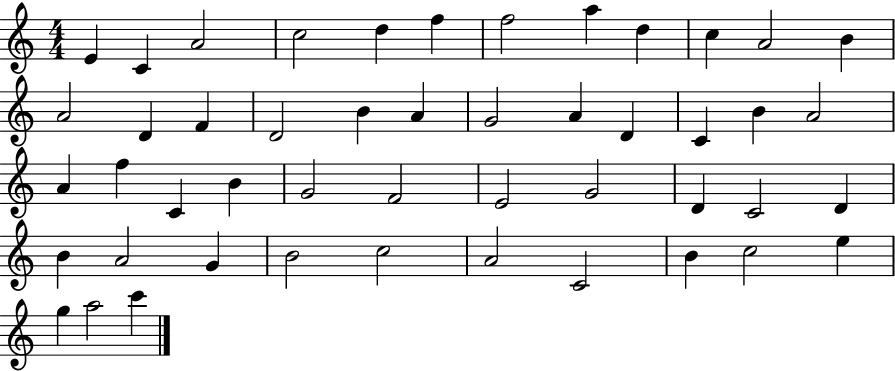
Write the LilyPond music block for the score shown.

{
  \clef treble
  \numericTimeSignature
  \time 4/4
  \key c \major
  e'4 c'4 a'2 | c''2 d''4 f''4 | f''2 a''4 d''4 | c''4 a'2 b'4 | \break a'2 d'4 f'4 | d'2 b'4 a'4 | g'2 a'4 d'4 | c'4 b'4 a'2 | \break a'4 f''4 c'4 b'4 | g'2 f'2 | e'2 g'2 | d'4 c'2 d'4 | \break b'4 a'2 g'4 | b'2 c''2 | a'2 c'2 | b'4 c''2 e''4 | \break g''4 a''2 c'''4 | \bar "|."
}